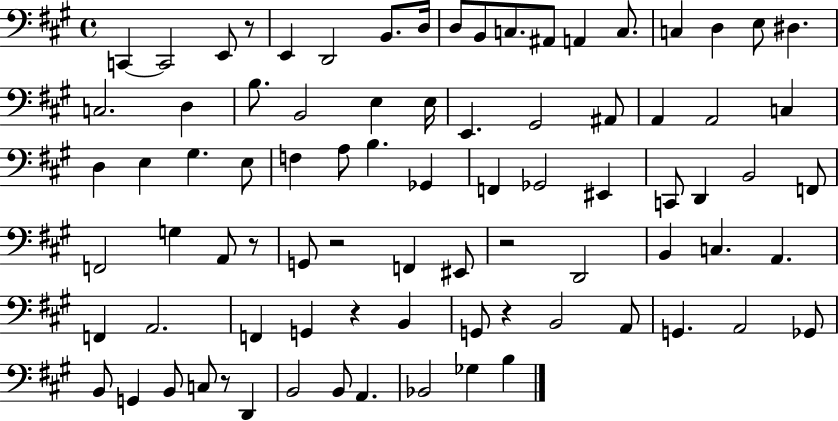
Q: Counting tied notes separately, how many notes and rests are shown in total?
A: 83